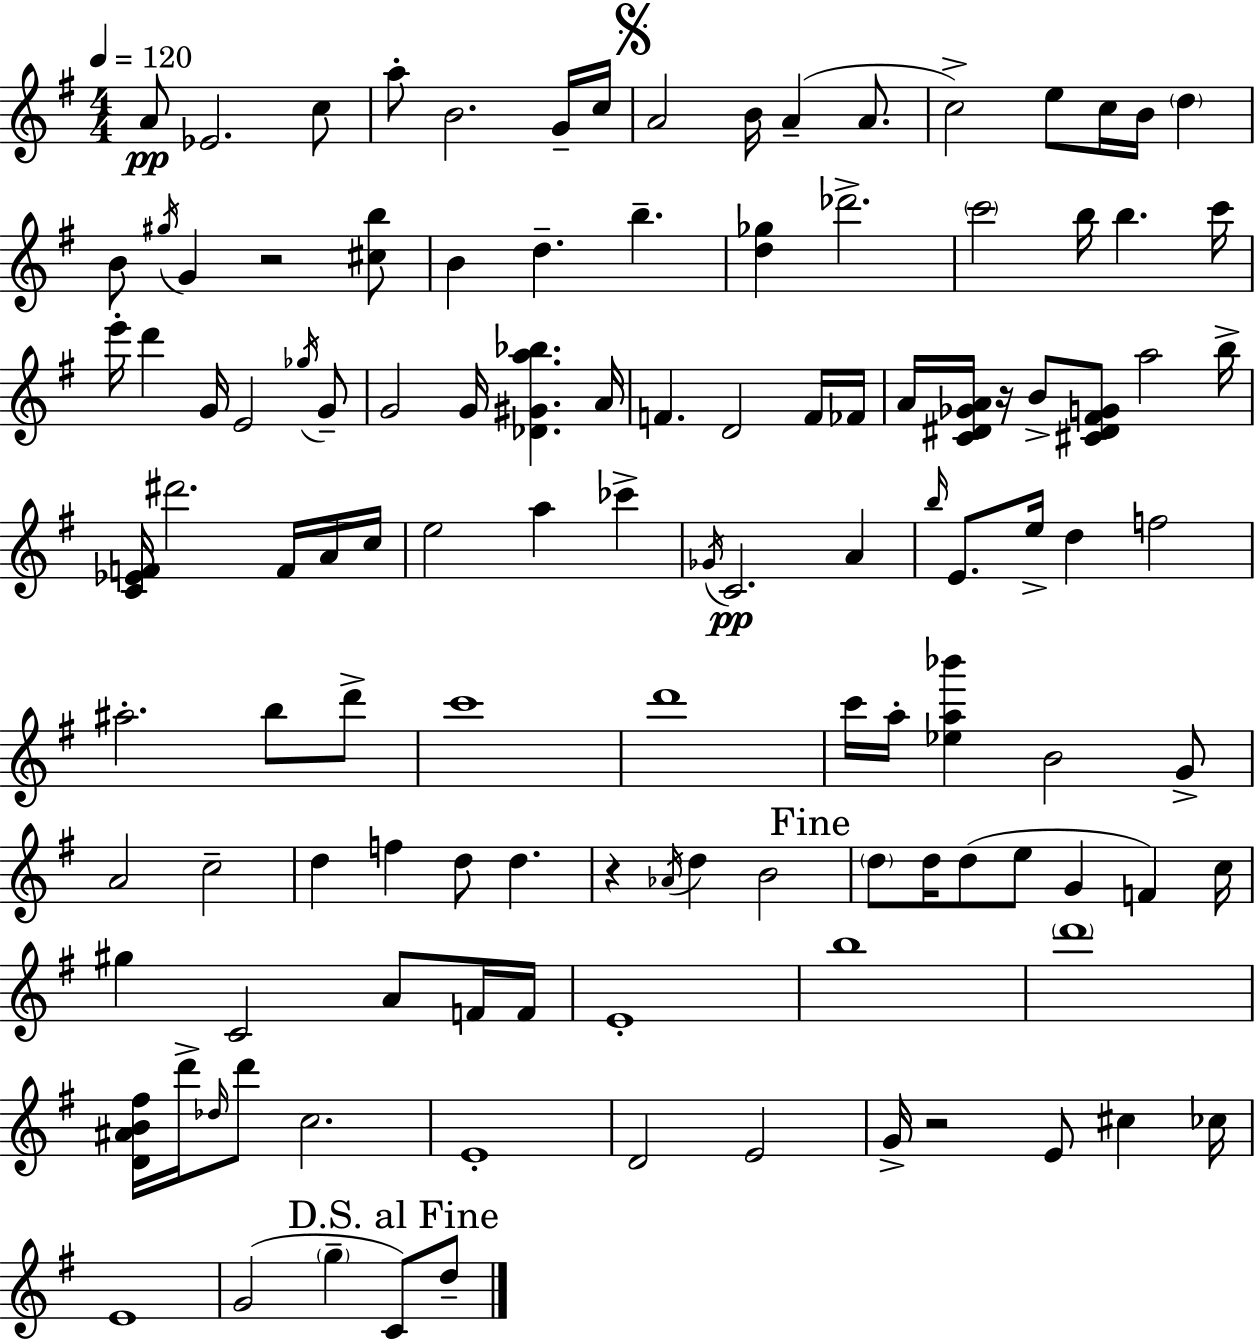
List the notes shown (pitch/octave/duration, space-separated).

A4/e Eb4/h. C5/e A5/e B4/h. G4/s C5/s A4/h B4/s A4/q A4/e. C5/h E5/e C5/s B4/s D5/q B4/e {G#5/s} G4/q R/h [C#5,B5]/e B4/q D5/q. B5/q. [D5,Gb5]/q Db6/h. C6/h B5/s B5/q. C6/s E6/s D6/q G4/s E4/h {Gb5/s} G4/e G4/h G4/s [Db4,G#4,A5,Bb5]/q. A4/s F4/q. D4/h F4/s Fb4/s A4/s [C4,D#4,Gb4,A4]/s R/s B4/e [C#4,D#4,F#4,G4]/e A5/h B5/s [C4,Eb4,F4]/s D#6/h. F4/s A4/s C5/s E5/h A5/q Cb6/q {Gb4/s} C4/h. A4/q {B5/s} E4/e. E5/s D5/q F5/h A#5/h. B5/e D6/e C6/w D6/w C6/s A5/s [Eb5,A5,Bb6]/q B4/h G4/e A4/h C5/h D5/q F5/q D5/e D5/q. R/q {Ab4/s} D5/q B4/h D5/e D5/s D5/e E5/e G4/q F4/q C5/s G#5/q C4/h A4/e F4/s F4/s E4/w B5/w D6/w [D4,A#4,B4,F#5]/s D6/s {Db5/s} D6/e C5/h. E4/w D4/h E4/h G4/s R/h E4/e C#5/q Cb5/s E4/w G4/h G5/q C4/e D5/e